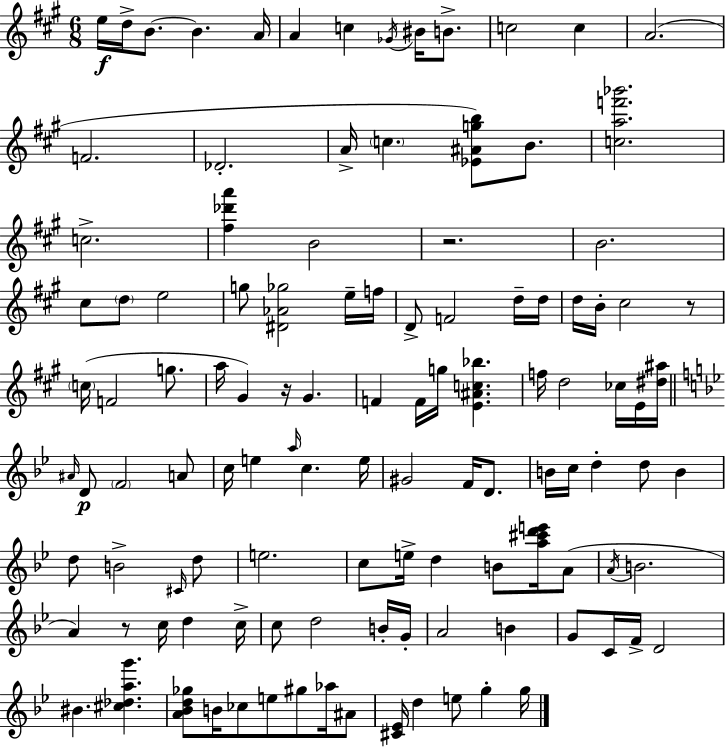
{
  \clef treble
  \numericTimeSignature
  \time 6/8
  \key a \major
  e''16\f d''16-> b'8.~ b'4. a'16 | a'4 c''4 \acciaccatura { ges'16 } bis'16 b'8.-> | c''2 c''4 | a'2.( | \break f'2. | des'2.-. | a'16-> \parenthesize c''4. <ees' ais' g'' b''>8) b'8. | <c'' a'' f''' bes'''>2. | \break c''2.-> | <fis'' des''' a'''>4 b'2 | r2. | b'2. | \break cis''8 \parenthesize d''8 e''2 | g''8 <dis' aes' ges''>2 e''16-- f''16 | d'8-> f'2 d''16-- d''16 | d''16 b'16-. cis''2 r8 | \break \parenthesize c''16( f'2 g''8. | a''16 gis'4) r16 gis'4. | f'4 f'16 g''16 <e' ais' c'' bes''>4. | f''16 d''2 ces''16 e'16 <dis'' ais''>16 | \break \bar "||" \break \key bes \major \grace { ais'16 } d'8\p \parenthesize f'2 a'8 | c''16 e''4 \grace { a''16 } c''4. e''16 | gis'2 f'16 d'8. | b'16 c''16 d''4-. d''8 b'4 | \break d''8 b'2-> \grace { cis'16 } d''8 | e''2. | c''8 e''16-> d''4 b'8 <a'' cis''' d''' e'''>16 a'8( | \acciaccatura { a'16 } b'2. | \break a'4) r8 c''16 d''4 c''16-> | c''8 d''2 b'16-. g'16-. | a'2 b'4 | g'8 c'16 f'16-> d'2 | \break bis'4. <cis'' des'' a'' g'''>4. | <a' bes' d'' ges''>8 b'16 ces''8 e''8 gis''8 aes''16 ais'8 | <cis' ees'>16 d''4 e''8 g''4-. g''16 | \bar "|."
}